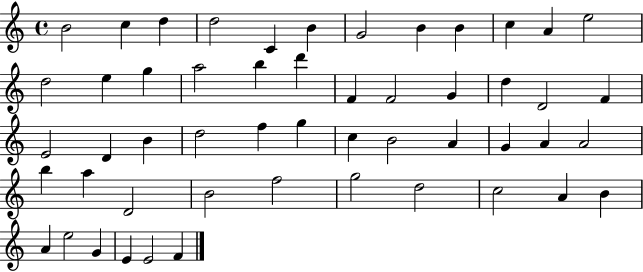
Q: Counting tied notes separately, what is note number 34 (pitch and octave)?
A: G4